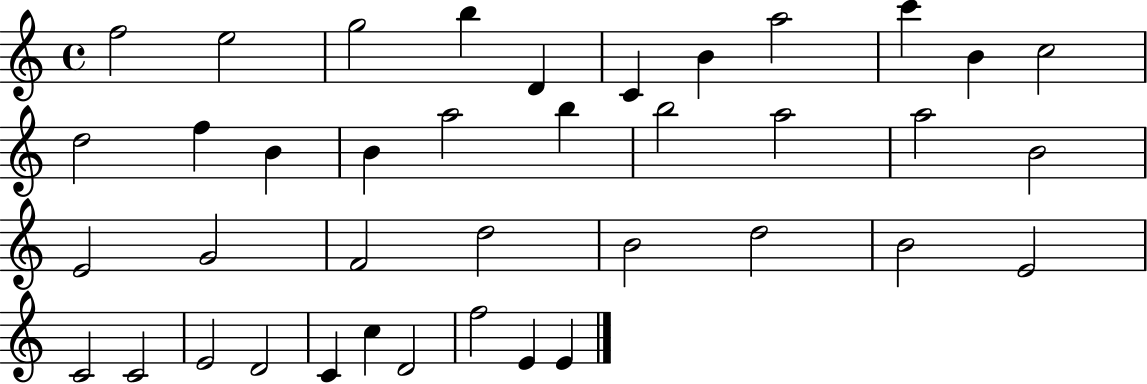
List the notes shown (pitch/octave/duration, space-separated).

F5/h E5/h G5/h B5/q D4/q C4/q B4/q A5/h C6/q B4/q C5/h D5/h F5/q B4/q B4/q A5/h B5/q B5/h A5/h A5/h B4/h E4/h G4/h F4/h D5/h B4/h D5/h B4/h E4/h C4/h C4/h E4/h D4/h C4/q C5/q D4/h F5/h E4/q E4/q